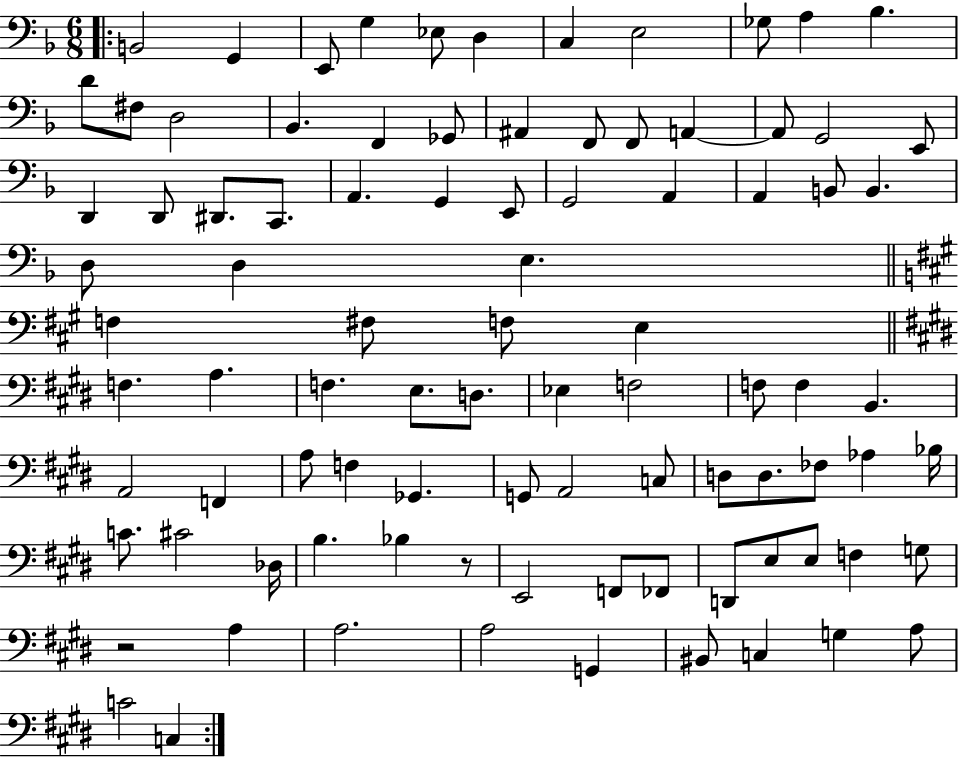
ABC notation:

X:1
T:
M:6/8
L:1/8
K:F clef=bass
|: =B,,4 G,,2 | E,, G,2 _E, D,2 | C,2 E,4 | _G, A,2 B,3 |
D ^F, D,4 | B,,3 F,,2 _G,, | ^A,,2 F,, F,, =A,,2- | A,, G,,4 E,, |
D,,2 D,, ^D,,3/2 C,,3/2 | A,,3 G,,2 E,, | G,,4 A,,2 | A,,2 =B,, =B,,3 |
D, D,2 E,3 ||
K:A clef=bass
=F,2 ^F, =F, E,2 ||
K:E clef=bass
=F,3 A,3 | =F,3 E,3/2 =D,3/2 | _E,2 =F,4 | =F, =F,2 B,,3 |
A,,4 =F,,2 | A, =F,2 _G,,3 | =G,, A,,4 =C, | =D, =D,3/2 _F, _A,2 _B,/2 |
=C3/2 ^C4 _D,/2 | B,3 _B,2 z | E,,4 =F,, _F,, | =D,, E, E, =F,2 =G, |
z4 A,2 | A,6 | A,4 =G,,2 | ^B,, =C,2 =G,2 A, |
=C4 =C,2 :|